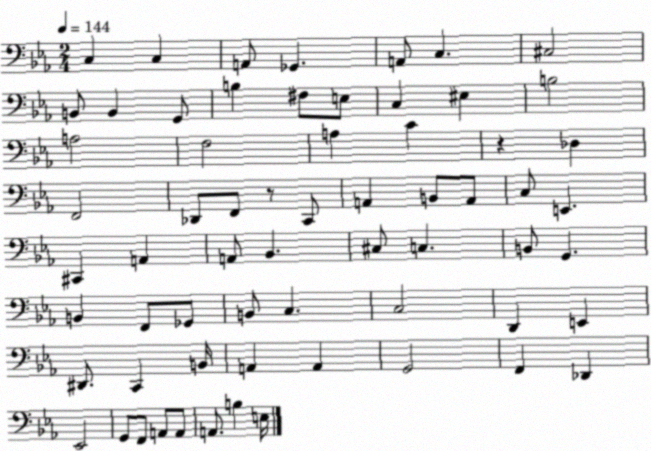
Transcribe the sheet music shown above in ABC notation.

X:1
T:
M:2/4
L:1/8
Q:1/4=144
K:Eb clef=bass
C,2 C,2 | =A,, _G,,3 | =A,, C,3 | ^C,4 |
=B,, =B,,2 G,, | =B,2 ^F, =E, | C,2 ^E,2 | =B,4 |
=A,4 | F,4 | =A,2 C2 | z2 _D,2 |
F,,4 | _D,, F,, z C,, | =A,,2 =B,, =A,, | C, =E,,3 |
^C,,2 =A,,2 | =A,, B,,3 | ^C, =C,3 | =B,, G,,3 |
=B,,2 F,, _G,, | =B,, C,3 | C,4 | D,,2 =E,,2 |
^D,,3/2 C,,2 =B,,/2 | =A,,2 =A,,2 | G,,4 | F,,2 _D,,2 |
E,,4 | G,, F,, =A,, =A,, | =A,,3/2 =B,2 =E,/2 |]